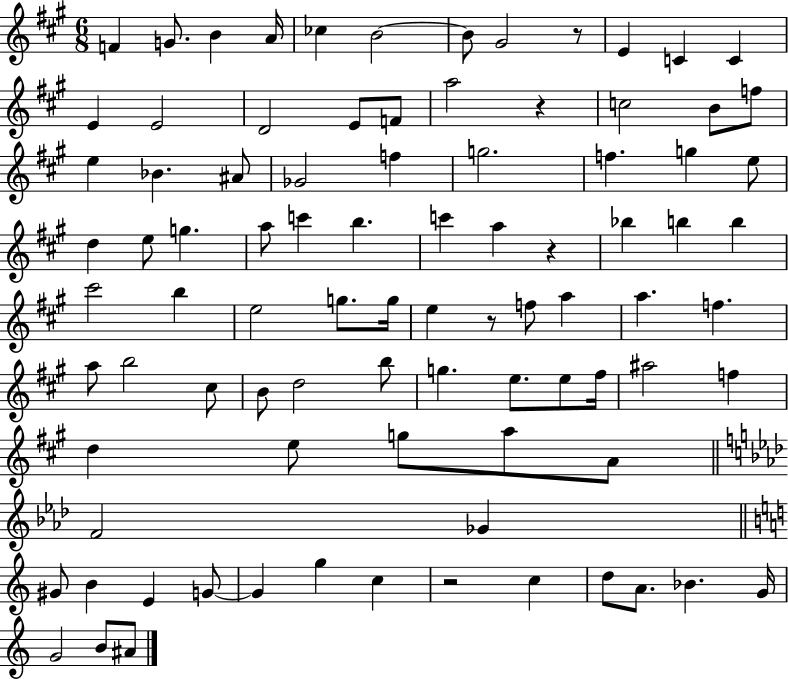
{
  \clef treble
  \numericTimeSignature
  \time 6/8
  \key a \major
  f'4 g'8. b'4 a'16 | ces''4 b'2~ | b'8 gis'2 r8 | e'4 c'4 c'4 | \break e'4 e'2 | d'2 e'8 f'8 | a''2 r4 | c''2 b'8 f''8 | \break e''4 bes'4. ais'8 | ges'2 f''4 | g''2. | f''4. g''4 e''8 | \break d''4 e''8 g''4. | a''8 c'''4 b''4. | c'''4 a''4 r4 | bes''4 b''4 b''4 | \break cis'''2 b''4 | e''2 g''8. g''16 | e''4 r8 f''8 a''4 | a''4. f''4. | \break a''8 b''2 cis''8 | b'8 d''2 b''8 | g''4. e''8. e''8 fis''16 | ais''2 f''4 | \break d''4 e''8 g''8 a''8 a'8 | \bar "||" \break \key aes \major f'2 ges'4 | \bar "||" \break \key a \minor gis'8 b'4 e'4 g'8~ | g'4 g''4 c''4 | r2 c''4 | d''8 a'8. bes'4. g'16 | \break g'2 b'8 ais'8 | \bar "|."
}